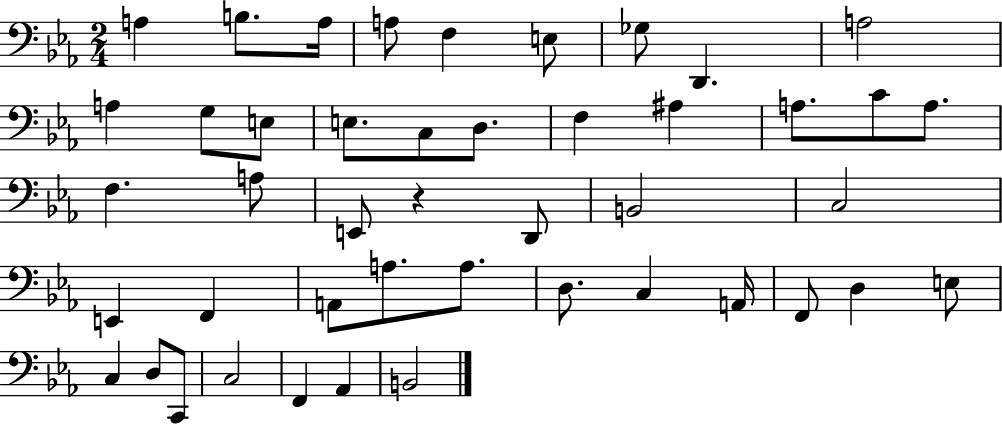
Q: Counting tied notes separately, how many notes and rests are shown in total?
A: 45